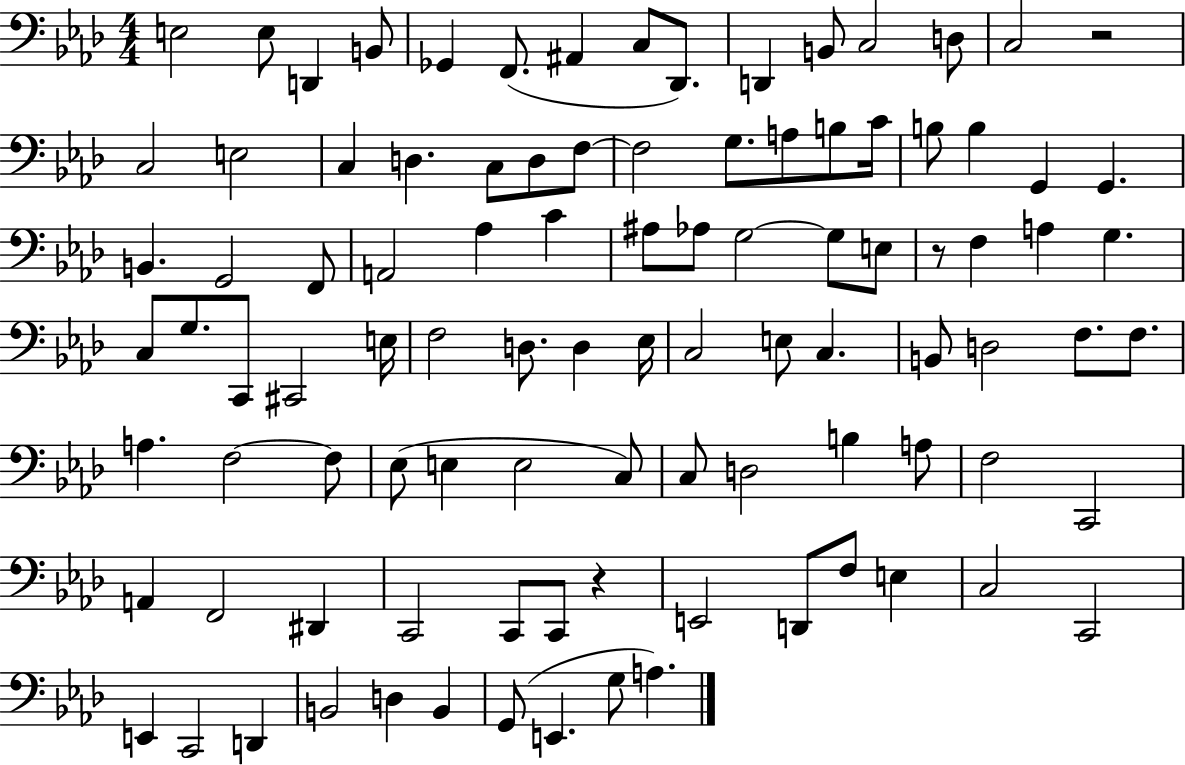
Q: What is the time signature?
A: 4/4